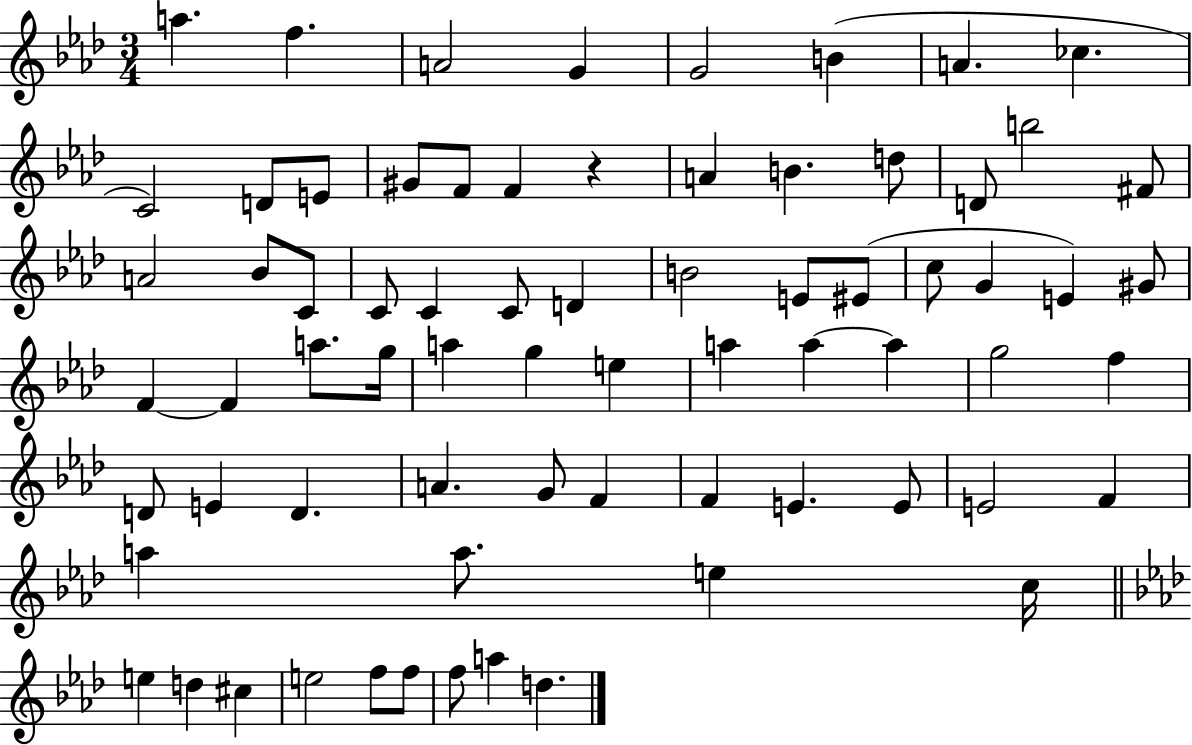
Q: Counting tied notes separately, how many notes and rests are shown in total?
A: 71